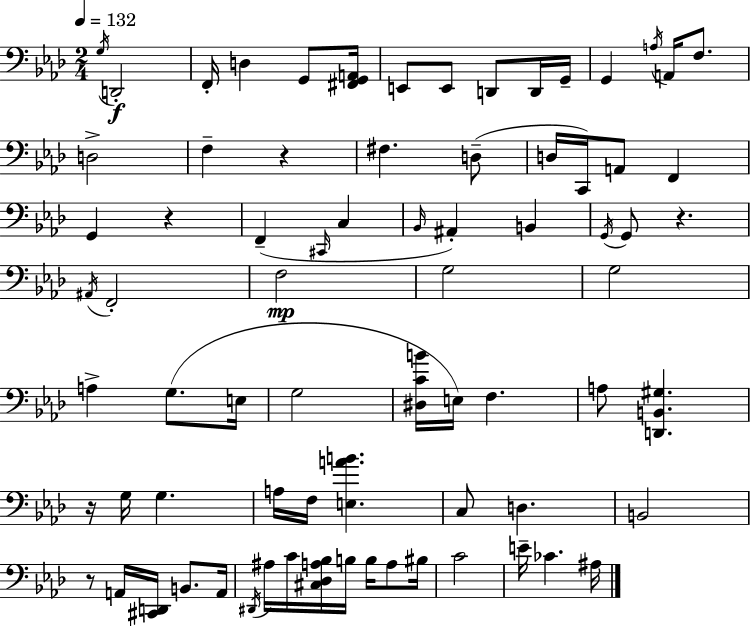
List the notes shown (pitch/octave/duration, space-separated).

{G3/s} D2/h F2/s D3/q G2/e [F#2,G2,A2]/s E2/e E2/e D2/e D2/s G2/s G2/q {A3/s} A2/s F3/e. D3/h F3/q R/q F#3/q. D3/e D3/s C2/s A2/e F2/q G2/q R/q F2/q {C#2/s} C3/q {Bb2/s} A#2/q B2/q {G2/s} G2/e R/q. {A#2/s} F2/h F3/h G3/h G3/h A3/q G3/e. E3/s G3/h [D#3,C4,B4]/s E3/s F3/q. A3/e [D2,B2,G#3]/q. R/s G3/s G3/q. A3/s F3/s [E3,A4,B4]/q. C3/e D3/q. B2/h R/e A2/s [C#2,D2]/s B2/e. A2/s {D#2/s} A#3/s C4/s [C#3,Db3,A3,Bb3]/s B3/s B3/s A3/e B#3/s C4/h E4/s Cb4/q. A#3/s